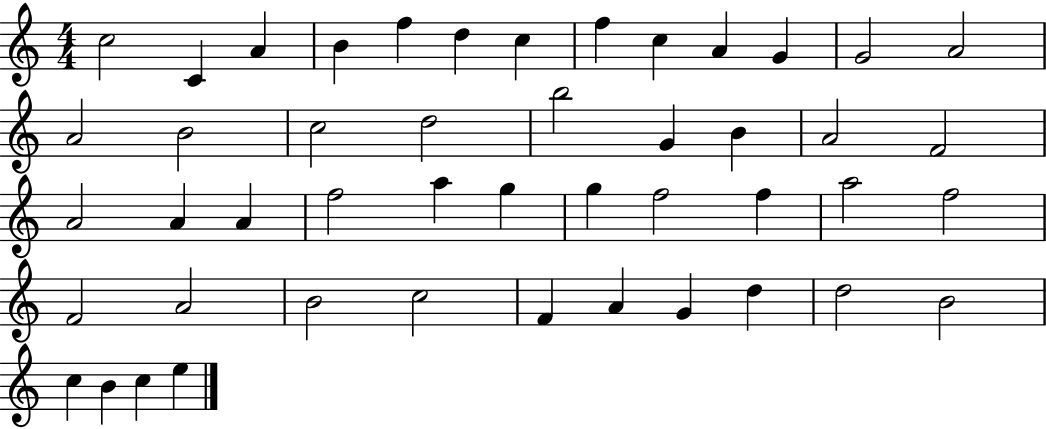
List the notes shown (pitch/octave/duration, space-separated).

C5/h C4/q A4/q B4/q F5/q D5/q C5/q F5/q C5/q A4/q G4/q G4/h A4/h A4/h B4/h C5/h D5/h B5/h G4/q B4/q A4/h F4/h A4/h A4/q A4/q F5/h A5/q G5/q G5/q F5/h F5/q A5/h F5/h F4/h A4/h B4/h C5/h F4/q A4/q G4/q D5/q D5/h B4/h C5/q B4/q C5/q E5/q